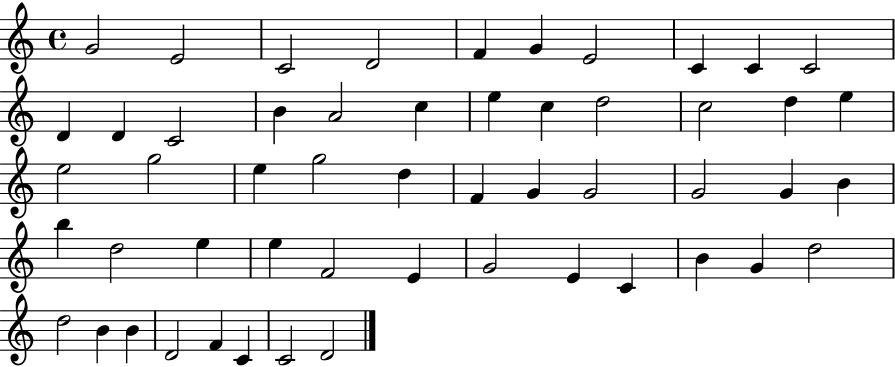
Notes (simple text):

G4/h E4/h C4/h D4/h F4/q G4/q E4/h C4/q C4/q C4/h D4/q D4/q C4/h B4/q A4/h C5/q E5/q C5/q D5/h C5/h D5/q E5/q E5/h G5/h E5/q G5/h D5/q F4/q G4/q G4/h G4/h G4/q B4/q B5/q D5/h E5/q E5/q F4/h E4/q G4/h E4/q C4/q B4/q G4/q D5/h D5/h B4/q B4/q D4/h F4/q C4/q C4/h D4/h